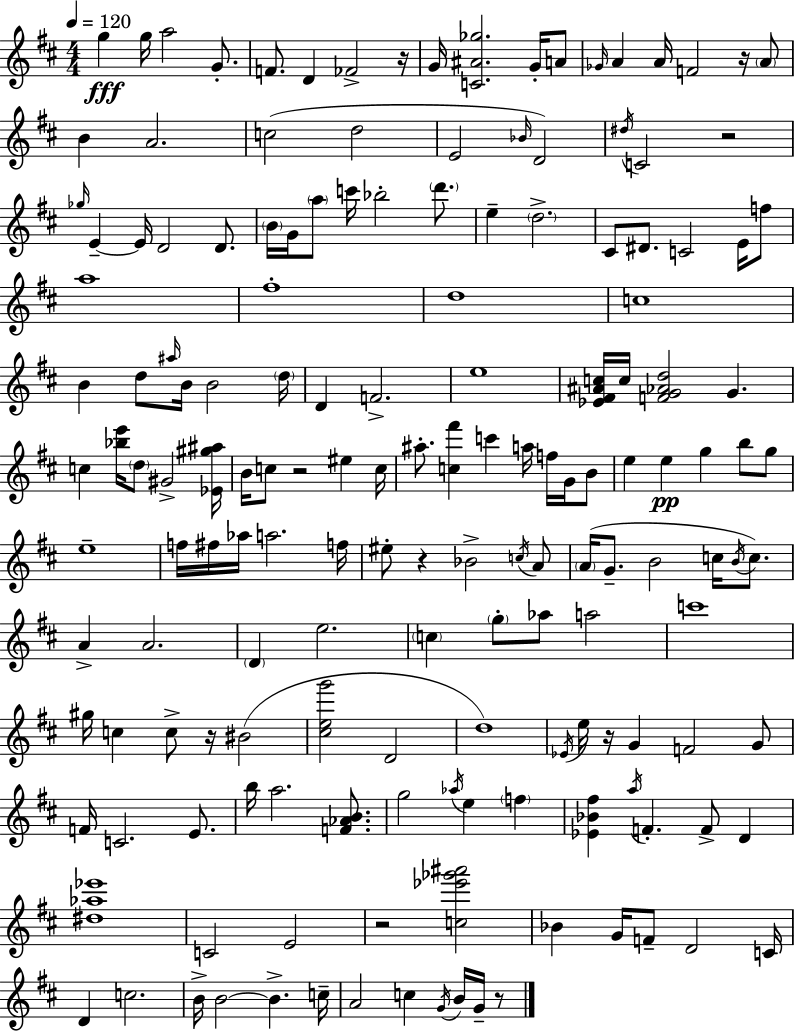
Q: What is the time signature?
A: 4/4